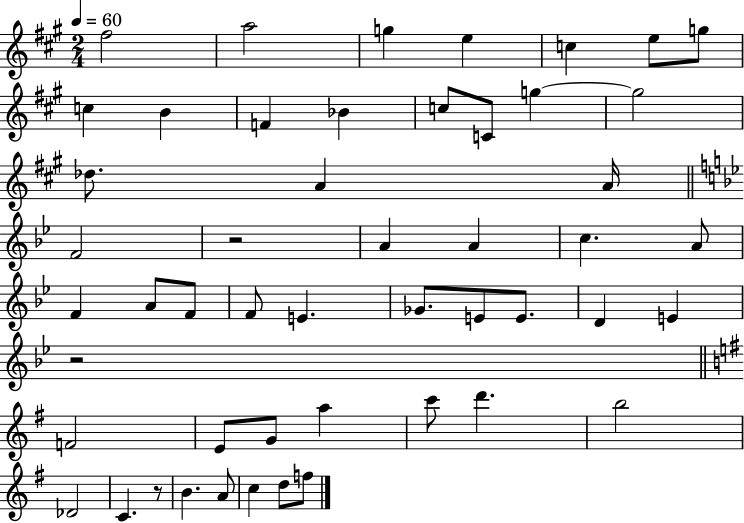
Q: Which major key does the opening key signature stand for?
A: A major